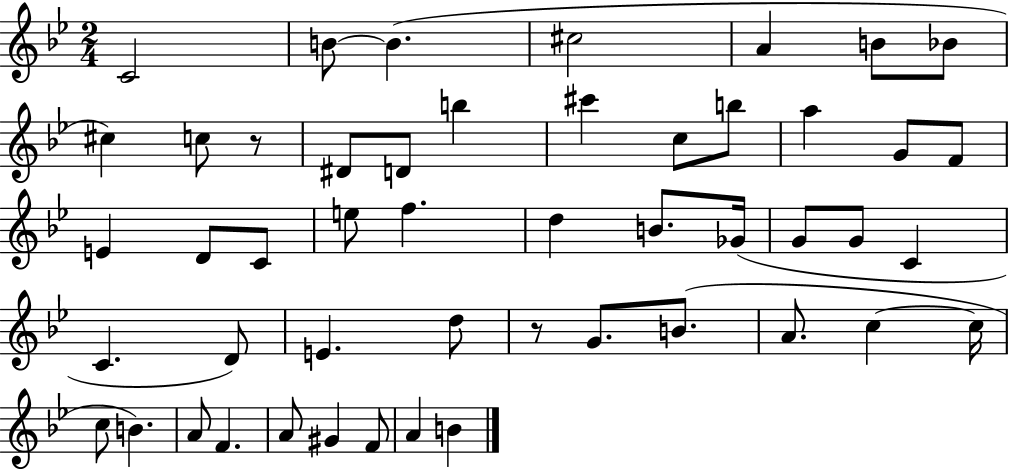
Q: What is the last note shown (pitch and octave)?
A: B4